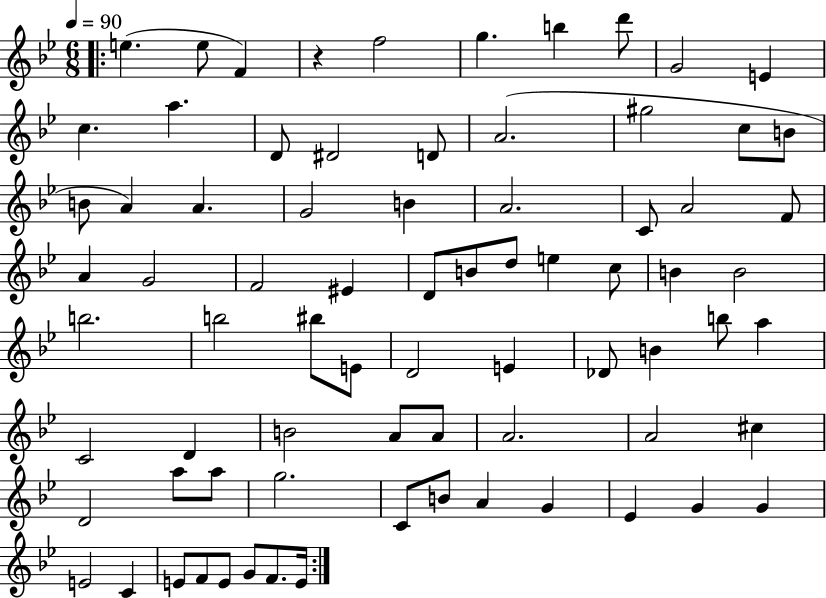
{
  \clef treble
  \numericTimeSignature
  \time 6/8
  \key bes \major
  \tempo 4 = 90
  \repeat volta 2 { \bar ".|:" e''4.( e''8 f'4) | r4 f''2 | g''4. b''4 d'''8 | g'2 e'4 | \break c''4. a''4. | d'8 dis'2 d'8 | a'2.( | gis''2 c''8 b'8 | \break b'8 a'4) a'4. | g'2 b'4 | a'2. | c'8 a'2 f'8 | \break a'4 g'2 | f'2 eis'4 | d'8 b'8 d''8 e''4 c''8 | b'4 b'2 | \break b''2. | b''2 bis''8 e'8 | d'2 e'4 | des'8 b'4 b''8 a''4 | \break c'2 d'4 | b'2 a'8 a'8 | a'2. | a'2 cis''4 | \break d'2 a''8 a''8 | g''2. | c'8 b'8 a'4 g'4 | ees'4 g'4 g'4 | \break e'2 c'4 | e'8 f'8 e'8 g'8 f'8. e'16 | }
}